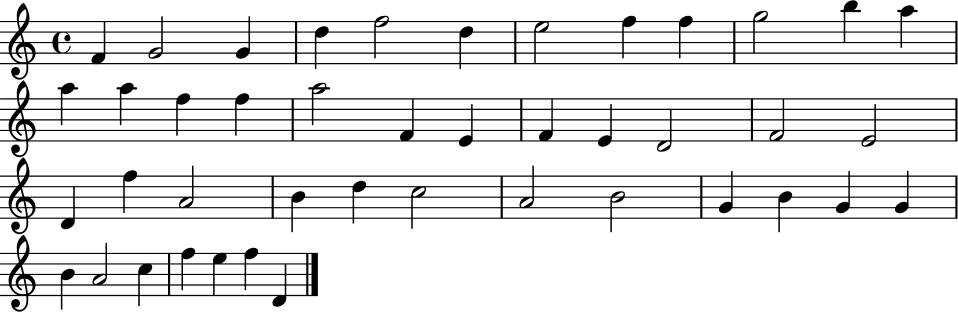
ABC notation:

X:1
T:
M:C
L:1/8
K:C
F2 G4 G2 | d2 f4 d2 | e4 f2 f2 | g4 b2 a2 |
a2 a2 f2 f2 | a4 F2 E2 | F2 E2 D4 | F4 E4 |
D2 f2 A4 | B2 d2 c4 | A4 B4 | G2 B2 G2 G2 |
B2 A4 c2 | f2 e2 f2 D2 |]